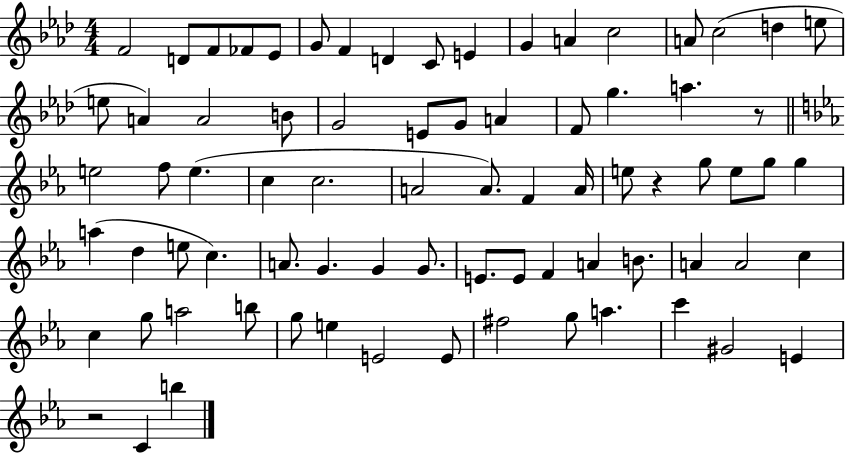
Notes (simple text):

F4/h D4/e F4/e Fb4/e Eb4/e G4/e F4/q D4/q C4/e E4/q G4/q A4/q C5/h A4/e C5/h D5/q E5/e E5/e A4/q A4/h B4/e G4/h E4/e G4/e A4/q F4/e G5/q. A5/q. R/e E5/h F5/e E5/q. C5/q C5/h. A4/h A4/e. F4/q A4/s E5/e R/q G5/e E5/e G5/e G5/q A5/q D5/q E5/e C5/q. A4/e. G4/q. G4/q G4/e. E4/e. E4/e F4/q A4/q B4/e. A4/q A4/h C5/q C5/q G5/e A5/h B5/e G5/e E5/q E4/h E4/e F#5/h G5/e A5/q. C6/q G#4/h E4/q R/h C4/q B5/q